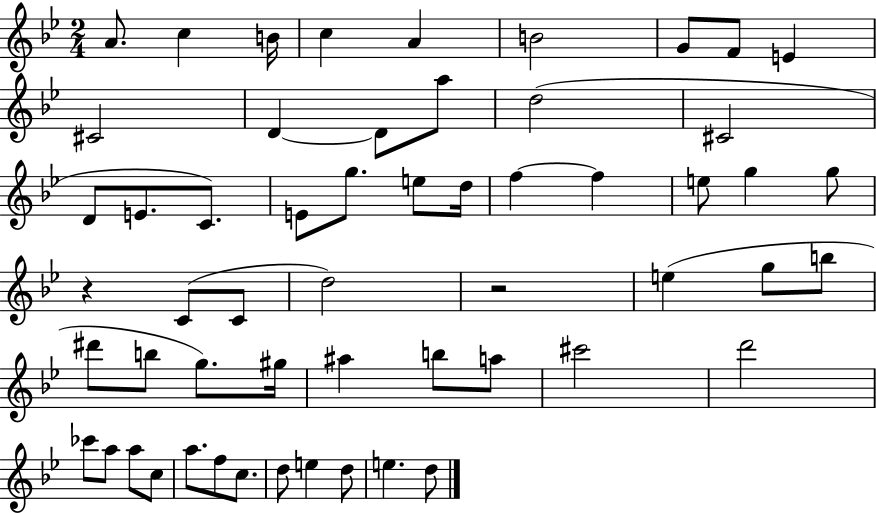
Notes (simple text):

A4/e. C5/q B4/s C5/q A4/q B4/h G4/e F4/e E4/q C#4/h D4/q D4/e A5/e D5/h C#4/h D4/e E4/e. C4/e. E4/e G5/e. E5/e D5/s F5/q F5/q E5/e G5/q G5/e R/q C4/e C4/e D5/h R/h E5/q G5/e B5/e D#6/e B5/e G5/e. G#5/s A#5/q B5/e A5/e C#6/h D6/h Cb6/e A5/e A5/e C5/e A5/e. F5/e C5/e. D5/e E5/q D5/e E5/q. D5/e